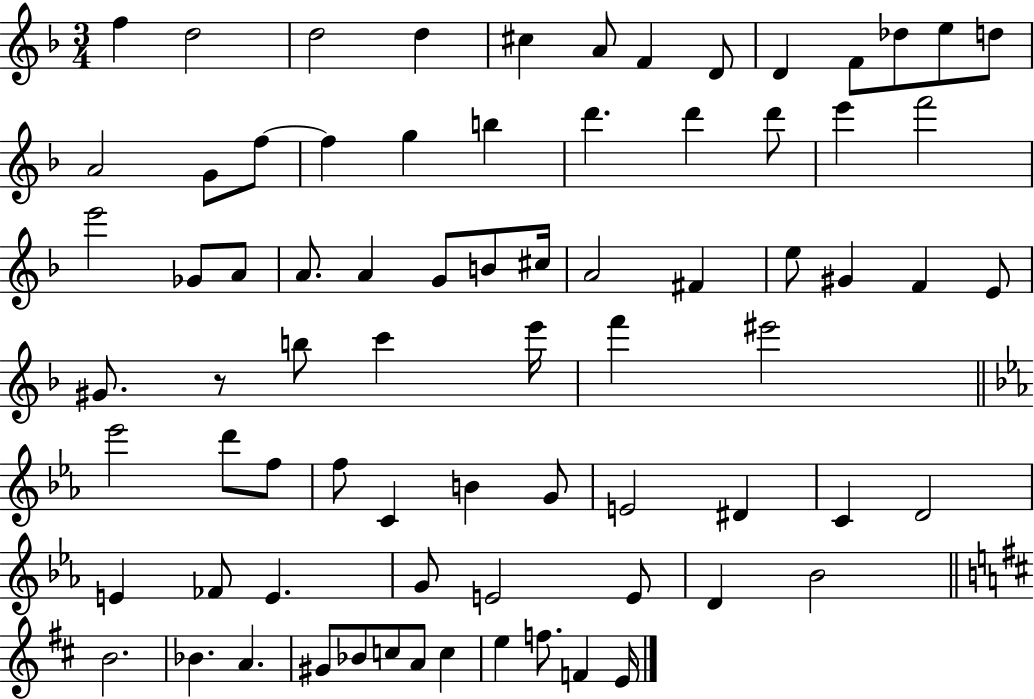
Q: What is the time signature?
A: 3/4